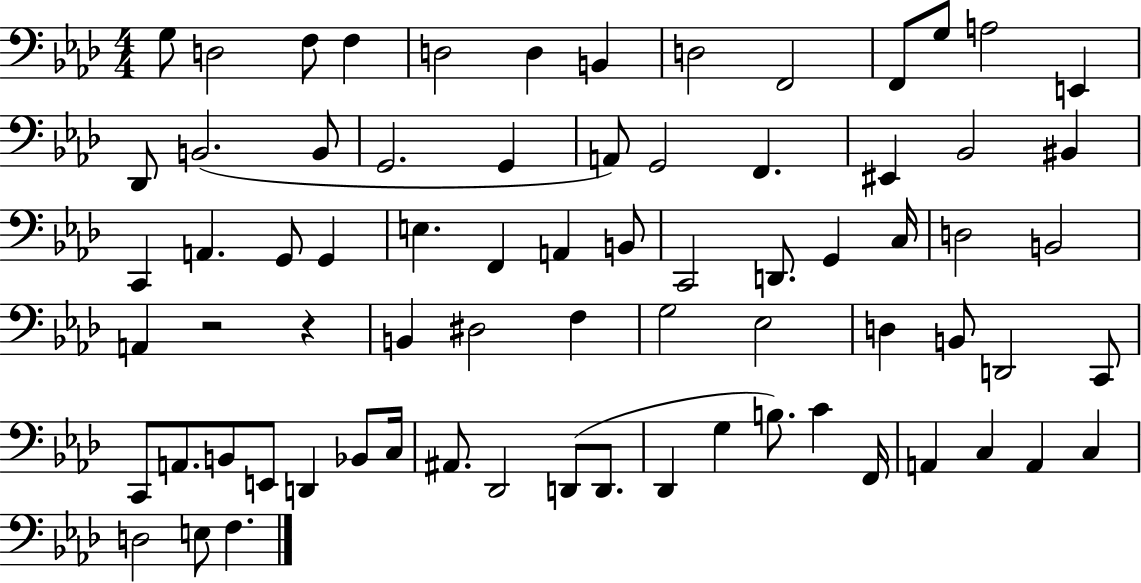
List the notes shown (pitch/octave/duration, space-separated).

G3/e D3/h F3/e F3/q D3/h D3/q B2/q D3/h F2/h F2/e G3/e A3/h E2/q Db2/e B2/h. B2/e G2/h. G2/q A2/e G2/h F2/q. E#2/q Bb2/h B#2/q C2/q A2/q. G2/e G2/q E3/q. F2/q A2/q B2/e C2/h D2/e. G2/q C3/s D3/h B2/h A2/q R/h R/q B2/q D#3/h F3/q G3/h Eb3/h D3/q B2/e D2/h C2/e C2/e A2/e. B2/e E2/e D2/q Bb2/e C3/s A#2/e. Db2/h D2/e D2/e. Db2/q G3/q B3/e. C4/q F2/s A2/q C3/q A2/q C3/q D3/h E3/e F3/q.